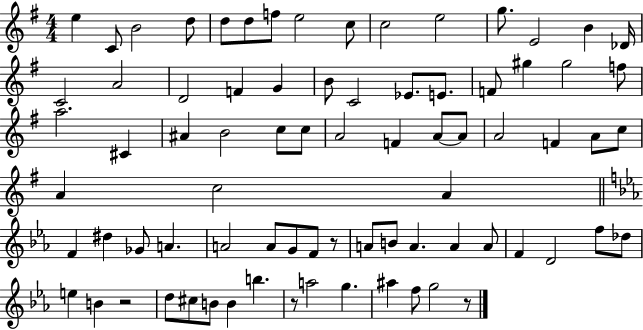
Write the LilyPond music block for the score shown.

{
  \clef treble
  \numericTimeSignature
  \time 4/4
  \key g \major
  e''4 c'8 b'2 d''8 | d''8 d''8 f''8 e''2 c''8 | c''2 e''2 | g''8. e'2 b'4 des'16 | \break c'2 a'2 | d'2 f'4 g'4 | b'8 c'2 ees'8. e'8. | f'8 gis''4 gis''2 f''8 | \break a''2. cis'4 | ais'4 b'2 c''8 c''8 | a'2 f'4 a'8~ a'8 | a'2 f'4 a'8 c''8 | \break a'4 c''2 a'4 | \bar "||" \break \key ees \major f'4 dis''4 ges'8 a'4. | a'2 a'8 g'8 f'8 r8 | a'8 b'8 a'4. a'4 a'8 | f'4 d'2 f''8 des''8 | \break e''4 b'4 r2 | d''8 cis''8 b'8 b'4 b''4. | r8 a''2 g''4. | ais''4 f''8 g''2 r8 | \break \bar "|."
}